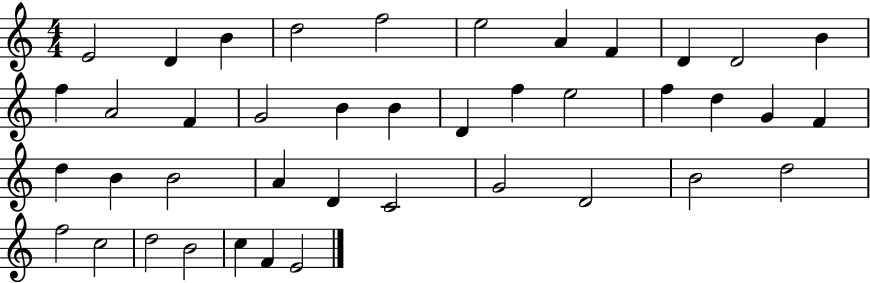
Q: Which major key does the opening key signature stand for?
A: C major